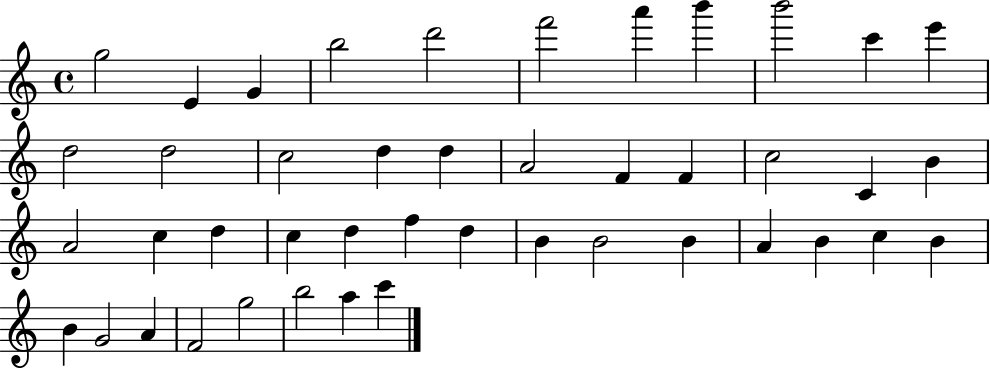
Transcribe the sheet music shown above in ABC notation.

X:1
T:
M:C
L:1/8
K:C
g4 E2 G2 | b4 d'4 | f'4 a'2 b'2 | b'4 c'2 e'2 |
d4 d4 | c4 d2 d2 | A4 F2 F2 | c4 C2 B2 |
A4 c2 d2 | c2 d2 f2 d2 | B2 B4 B2 | A2 B2 c2 B2 |
B2 G4 A2 | F4 g4 | b4 a2 c'2 |]